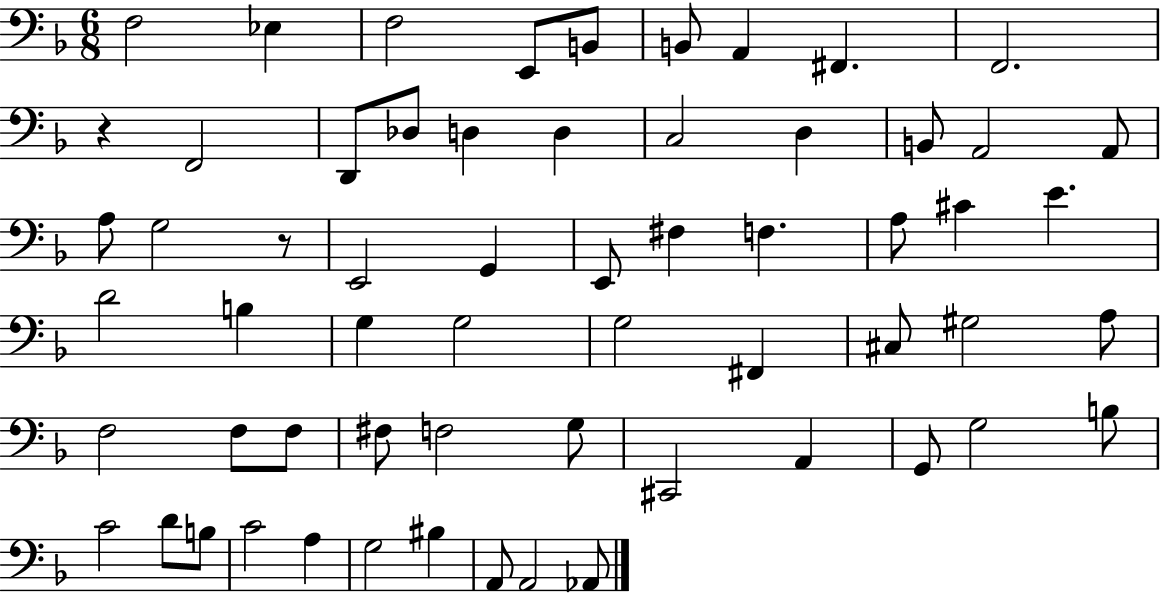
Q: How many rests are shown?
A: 2